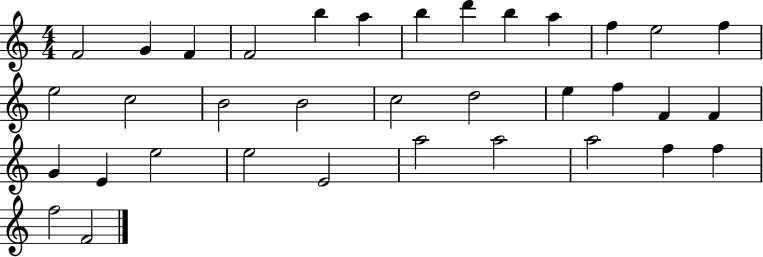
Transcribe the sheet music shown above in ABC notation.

X:1
T:
M:4/4
L:1/8
K:C
F4 G2 F2 | F4 b2 a2 | b2 d'2 b2 a2 | f2 e4 f2 |
e4 c4 | B4 B4 | c4 d4 | e2 f2 F2 F2 |
G2 E2 e4 | e4 E4 | a4 a4 | a4 f2 f2 |
f4 F4 |]